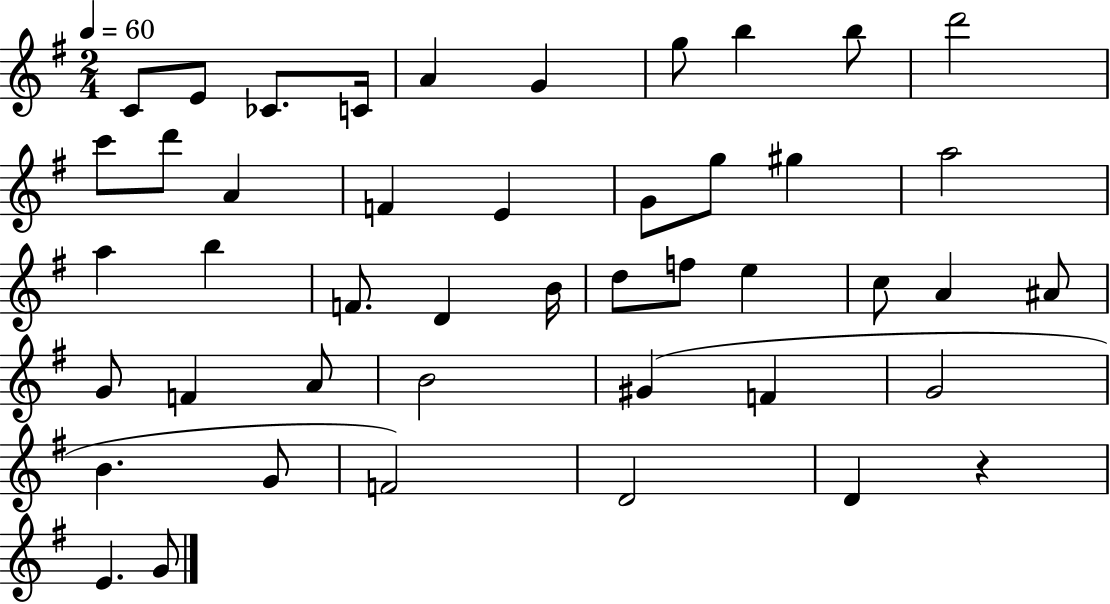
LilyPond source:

{
  \clef treble
  \numericTimeSignature
  \time 2/4
  \key g \major
  \tempo 4 = 60
  c'8 e'8 ces'8. c'16 | a'4 g'4 | g''8 b''4 b''8 | d'''2 | \break c'''8 d'''8 a'4 | f'4 e'4 | g'8 g''8 gis''4 | a''2 | \break a''4 b''4 | f'8. d'4 b'16 | d''8 f''8 e''4 | c''8 a'4 ais'8 | \break g'8 f'4 a'8 | b'2 | gis'4( f'4 | g'2 | \break b'4. g'8 | f'2) | d'2 | d'4 r4 | \break e'4. g'8 | \bar "|."
}